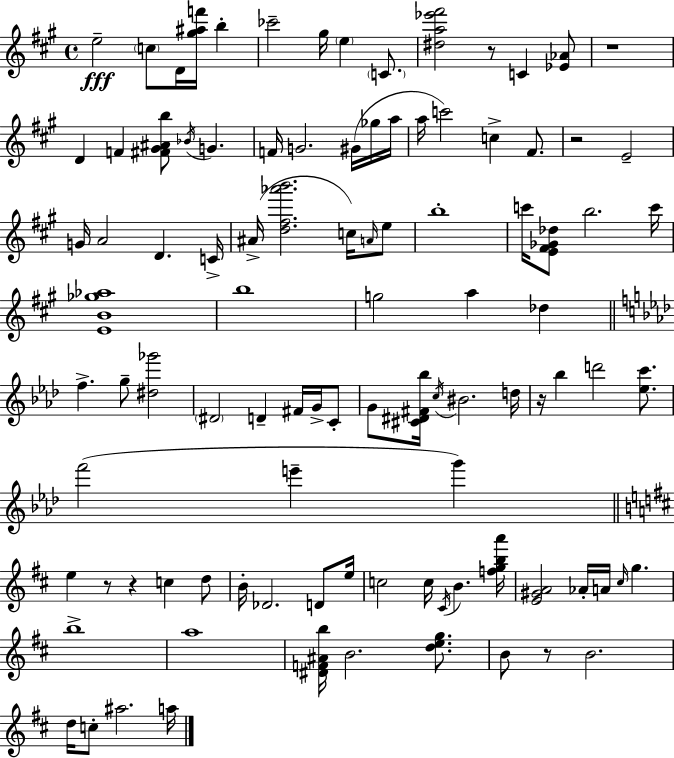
{
  \clef treble
  \time 4/4
  \defaultTimeSignature
  \key a \major
  e''2--\fff \parenthesize c''8 d'16 <gis'' ais'' f'''>16 b''4-. | ces'''2-- gis''16 \parenthesize e''4 \parenthesize c'8. | <dis'' a'' ees''' fis'''>2 r8 c'4 <ees' aes'>8 | r1 | \break d'4 f'4 <fis' gis' ais' b''>8 \acciaccatura { bes'16 } g'4. | f'16 g'2. gis'16( ges''16 a''16 | a''16 c'''2) c''4-> fis'8. | r2 e'2-- | \break g'16 a'2 d'4. c'16-> | ais'16->( <d'' fis'' aes''' b'''>2. c''16) \grace { a'16 } e''8 | b''1-. | c'''16 <e' fis' ges' des''>8 b''2. c'''16 | \break <e' b' ges'' aes''>1 | b''1 | g''2 a''4 des''4 | \bar "||" \break \key aes \major f''4.-> g''8-- <dis'' ges'''>2 | \parenthesize dis'2 d'4-- fis'16 g'16-> c'8-. | g'8 <cis' dis' fis' bes''>16 \acciaccatura { c''16 } bis'2. d''16 | r16 bes''4 d'''2 <ees'' c'''>8. | \break f'''2( e'''4-- g'''4) | \bar "||" \break \key b \minor e''4 r8 r4 c''4 d''8 | b'16-. des'2. d'8 e''16 | c''2 c''16 \acciaccatura { cis'16 } b'4. <f'' g'' b'' a'''>16 | <e' gis' a'>2 aes'16-. a'16 \grace { cis''16 } g''4. | \break b''1-> | a''1 | <dis' f' ais' b''>16 b'2. <d'' e'' g''>8. | b'8 r8 b'2. | \break d''16 c''8-. ais''2. a''16 | \bar "|."
}